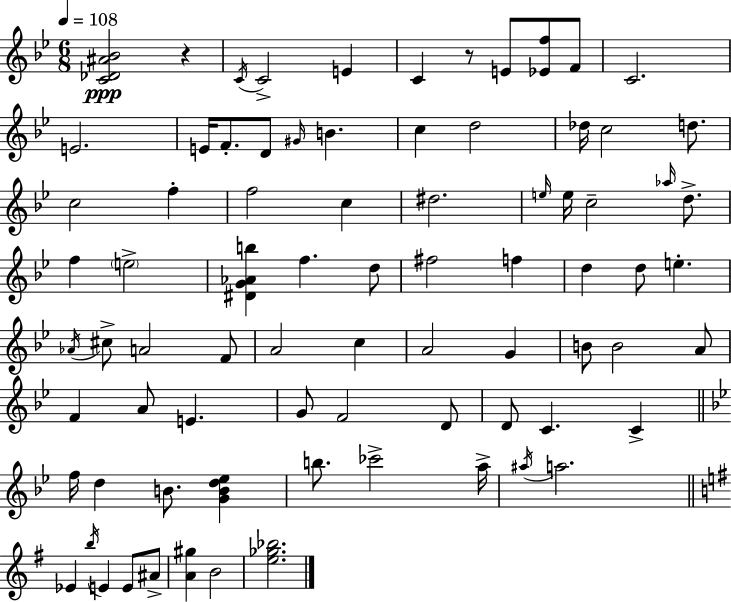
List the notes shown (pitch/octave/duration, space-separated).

[C4,Db4,A#4,Bb4]/h R/q {C4/s} C4/h E4/q C4/q R/e E4/e [Eb4,F5]/e F4/e C4/h. E4/h. E4/s F4/e. D4/e {G#4/s} B4/q. C5/q D5/h Db5/s C5/h D5/e. C5/h F5/q F5/h C5/q D#5/h. {E5/s} E5/s C5/h {Ab5/s} D5/e. F5/q E5/h [D#4,G4,Ab4,B5]/q F5/q. D5/e F#5/h F5/q D5/q D5/e E5/q. {Ab4/s} C#5/e A4/h F4/e A4/h C5/q A4/h G4/q B4/e B4/h A4/e F4/q A4/e E4/q. G4/e F4/h D4/e D4/e C4/q. C4/q F5/s D5/q B4/e. [G4,B4,D5,Eb5]/q B5/e. Cb6/h A5/s {A#5/s} A5/h. Eb4/q {B5/s} E4/q E4/e A#4/e [A4,G#5]/q B4/h [E5,Gb5,Bb5]/h.